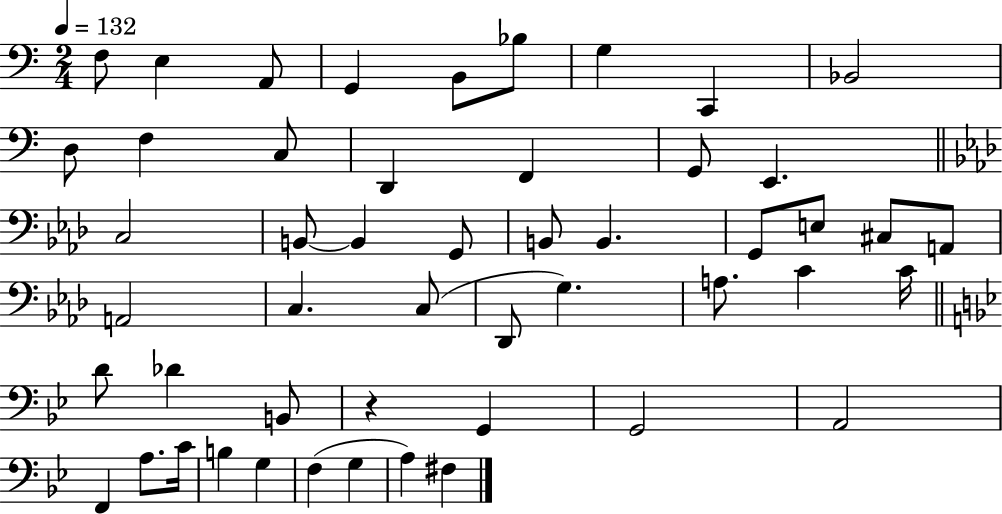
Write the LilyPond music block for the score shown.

{
  \clef bass
  \numericTimeSignature
  \time 2/4
  \key c \major
  \tempo 4 = 132
  f8 e4 a,8 | g,4 b,8 bes8 | g4 c,4 | bes,2 | \break d8 f4 c8 | d,4 f,4 | g,8 e,4. | \bar "||" \break \key f \minor c2 | b,8~ b,4 g,8 | b,8 b,4. | g,8 e8 cis8 a,8 | \break a,2 | c4. c8( | des,8 g4.) | a8. c'4 c'16 | \break \bar "||" \break \key g \minor d'8 des'4 b,8 | r4 g,4 | g,2 | a,2 | \break f,4 a8. c'16 | b4 g4 | f4( g4 | a4) fis4 | \break \bar "|."
}